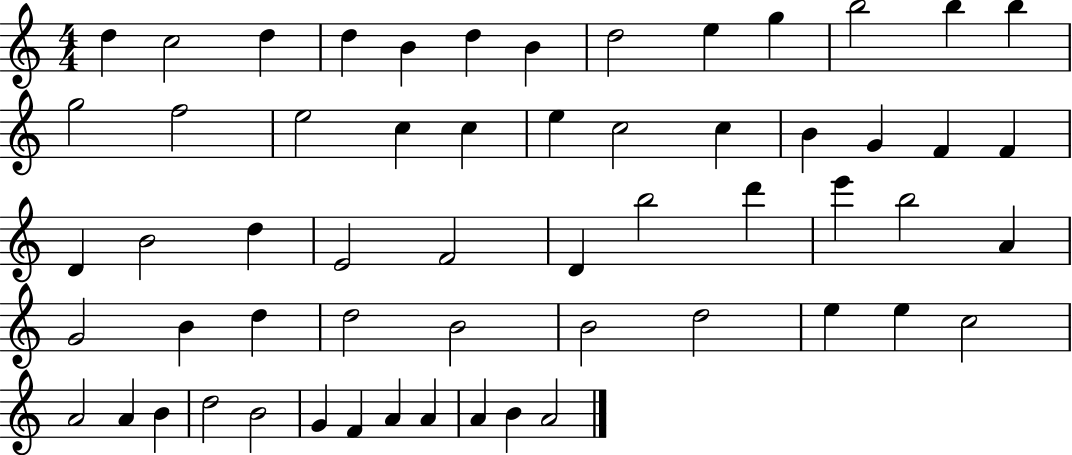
X:1
T:
M:4/4
L:1/8
K:C
d2 c4 d2 | d2 B2 d2 B2 | d4 e2 g2 | b4 b2 b2 |
g4 f4 | e4 c2 c2 | e2 c4 c2 | B2 G2 F2 F2 |
D2 B4 d2 | E4 F4 | D2 b4 d'2 | e'2 b4 A2 |
G4 B2 d2 | d4 B4 | B4 d4 | e2 e2 c4 |
A4 A2 B2 | d4 B4 | G2 F2 A2 A2 | A2 B2 A4 |]